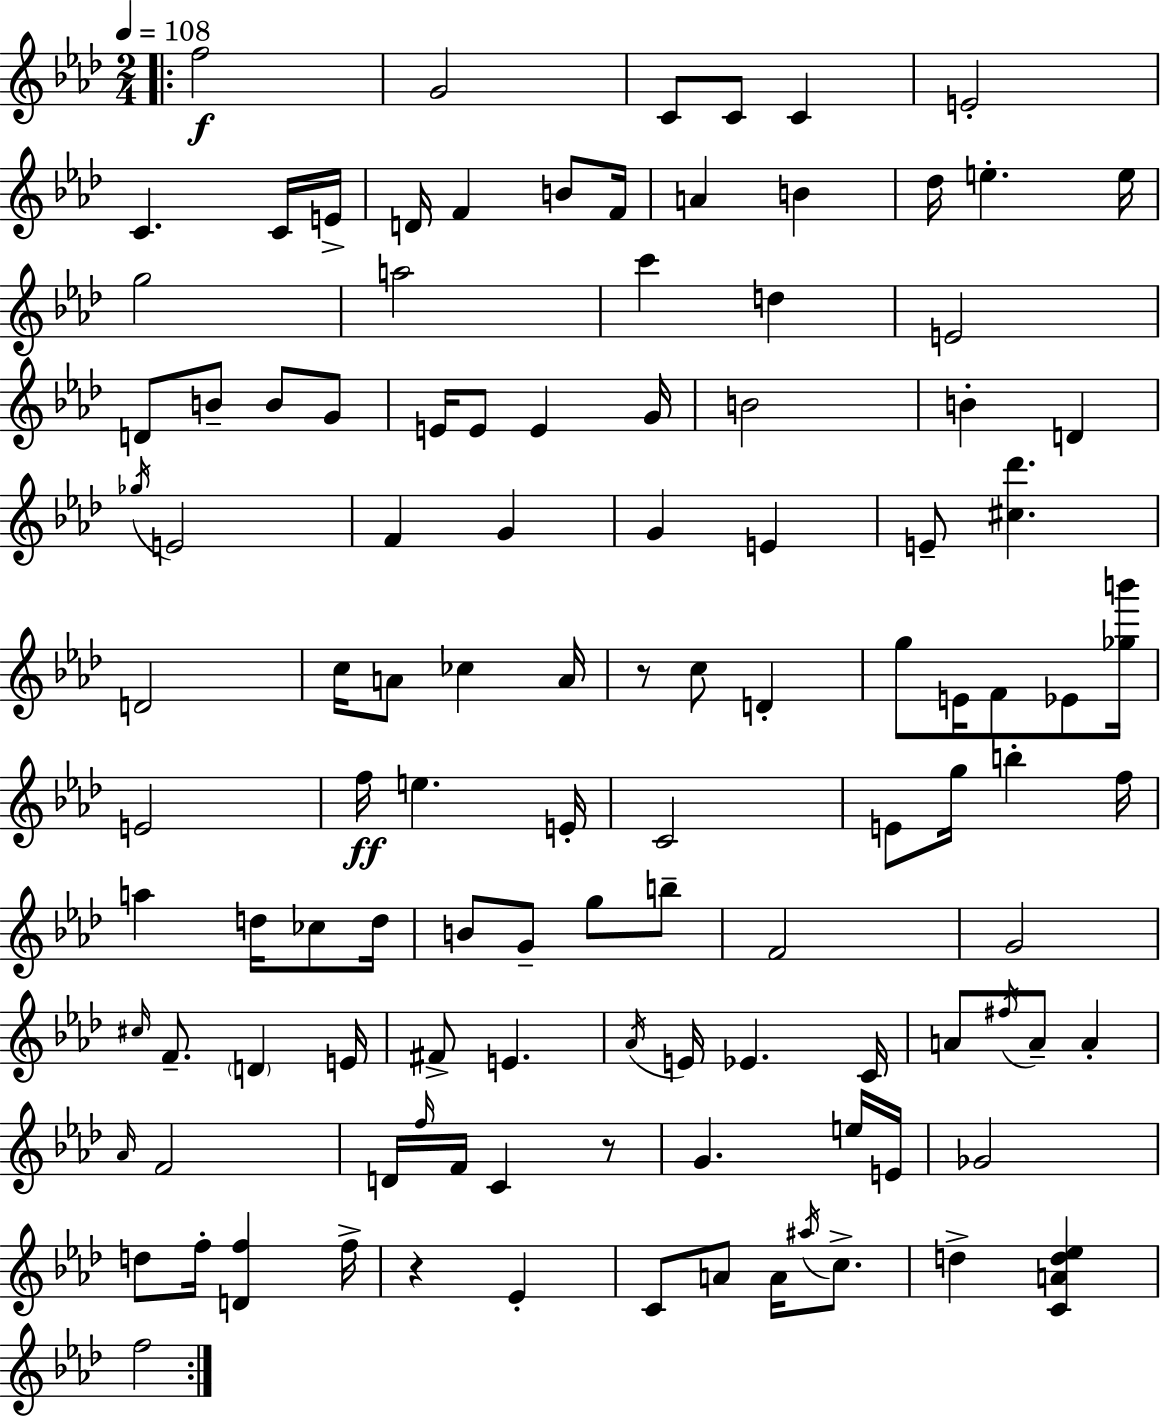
X:1
T:
M:2/4
L:1/8
Q:1/4=108
K:Fm
|: !f!f4 | G4 | C C C2 | .=E4 |
C3 C/2 !accent!=E/2 | =D/2 F2 =B F/2 | =A2 =B2 | d/2 .=e3 =e/2 |
g4 | =a4 | c'2 =d2 | =E4 |
=D !tenuto!=B =B G | =E/2 =E =E2 G/2 | =B4 | .=B2 =D2 |
{/_g/2} =E4 | F2 G2 | G2 =E2 | !tenuto!=E [^cd']3 |
=D4 | c/2 =A _c2 =A/2 | z c .=D2 | g =E/2 F _E [_g=b']/2 |
=E4 | !ff!f/2 =e3 .=E/2 | C4 | =E g/2 .=b2 f/2 |
=a2 =d/2 _c =d/2 | =B !tenuto!G g !tenuto!=b | F4 | G4 |
{^c/2} !tenuto!F3/2 =D2 =E/2 | !accent!^F =E3 | {/A/2} =E/2 _E3 C/2 | =A {/^f/2} !tenuto!=A .=A2 |
{A/2} F4 | =D/2 {f/2} F/2 C2 z | G3 =e/2 =E/2 | _G4 |
=d .f/2 [=Df]2 !accent!f/2 | z2 .E2 | C =A =A/2 {/^a/2} !accent!c3/2 | !accent!=d2 [C=A=de]2 |
f4 :|